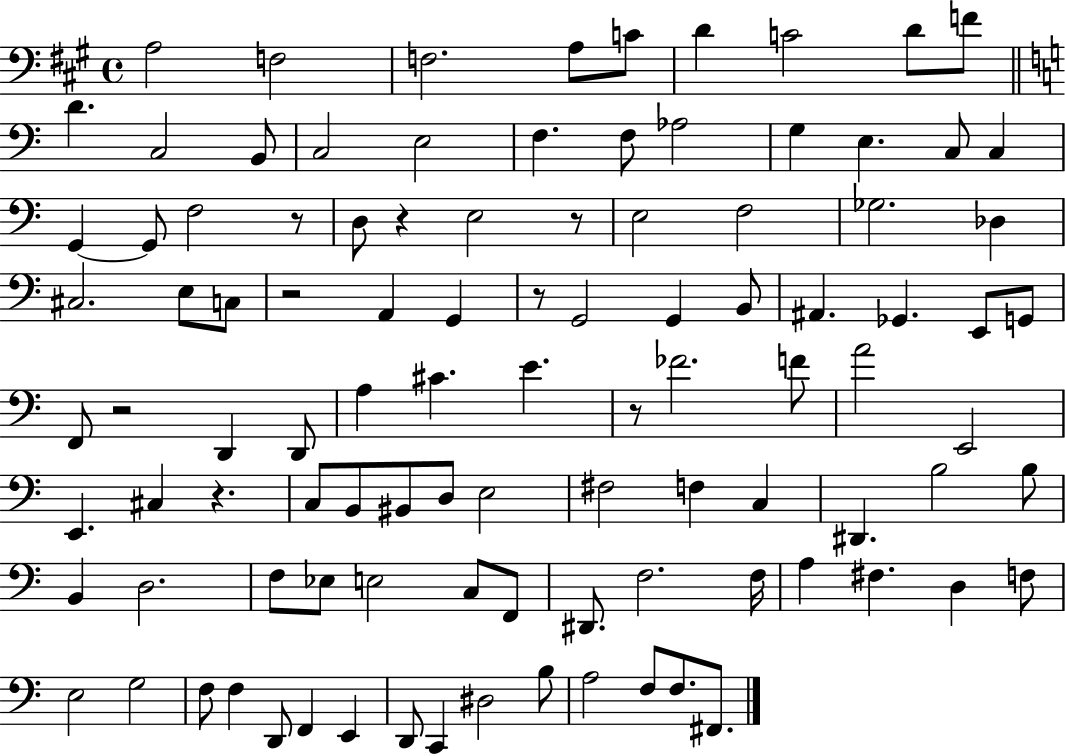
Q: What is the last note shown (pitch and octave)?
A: F#2